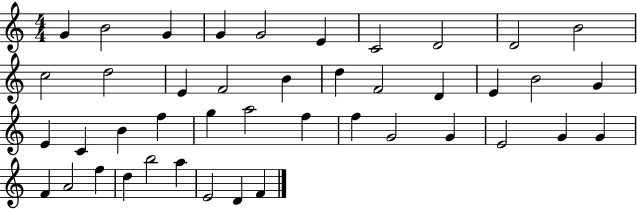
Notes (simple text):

G4/q B4/h G4/q G4/q G4/h E4/q C4/h D4/h D4/h B4/h C5/h D5/h E4/q F4/h B4/q D5/q F4/h D4/q E4/q B4/h G4/q E4/q C4/q B4/q F5/q G5/q A5/h F5/q F5/q G4/h G4/q E4/h G4/q G4/q F4/q A4/h F5/q D5/q B5/h A5/q E4/h D4/q F4/q